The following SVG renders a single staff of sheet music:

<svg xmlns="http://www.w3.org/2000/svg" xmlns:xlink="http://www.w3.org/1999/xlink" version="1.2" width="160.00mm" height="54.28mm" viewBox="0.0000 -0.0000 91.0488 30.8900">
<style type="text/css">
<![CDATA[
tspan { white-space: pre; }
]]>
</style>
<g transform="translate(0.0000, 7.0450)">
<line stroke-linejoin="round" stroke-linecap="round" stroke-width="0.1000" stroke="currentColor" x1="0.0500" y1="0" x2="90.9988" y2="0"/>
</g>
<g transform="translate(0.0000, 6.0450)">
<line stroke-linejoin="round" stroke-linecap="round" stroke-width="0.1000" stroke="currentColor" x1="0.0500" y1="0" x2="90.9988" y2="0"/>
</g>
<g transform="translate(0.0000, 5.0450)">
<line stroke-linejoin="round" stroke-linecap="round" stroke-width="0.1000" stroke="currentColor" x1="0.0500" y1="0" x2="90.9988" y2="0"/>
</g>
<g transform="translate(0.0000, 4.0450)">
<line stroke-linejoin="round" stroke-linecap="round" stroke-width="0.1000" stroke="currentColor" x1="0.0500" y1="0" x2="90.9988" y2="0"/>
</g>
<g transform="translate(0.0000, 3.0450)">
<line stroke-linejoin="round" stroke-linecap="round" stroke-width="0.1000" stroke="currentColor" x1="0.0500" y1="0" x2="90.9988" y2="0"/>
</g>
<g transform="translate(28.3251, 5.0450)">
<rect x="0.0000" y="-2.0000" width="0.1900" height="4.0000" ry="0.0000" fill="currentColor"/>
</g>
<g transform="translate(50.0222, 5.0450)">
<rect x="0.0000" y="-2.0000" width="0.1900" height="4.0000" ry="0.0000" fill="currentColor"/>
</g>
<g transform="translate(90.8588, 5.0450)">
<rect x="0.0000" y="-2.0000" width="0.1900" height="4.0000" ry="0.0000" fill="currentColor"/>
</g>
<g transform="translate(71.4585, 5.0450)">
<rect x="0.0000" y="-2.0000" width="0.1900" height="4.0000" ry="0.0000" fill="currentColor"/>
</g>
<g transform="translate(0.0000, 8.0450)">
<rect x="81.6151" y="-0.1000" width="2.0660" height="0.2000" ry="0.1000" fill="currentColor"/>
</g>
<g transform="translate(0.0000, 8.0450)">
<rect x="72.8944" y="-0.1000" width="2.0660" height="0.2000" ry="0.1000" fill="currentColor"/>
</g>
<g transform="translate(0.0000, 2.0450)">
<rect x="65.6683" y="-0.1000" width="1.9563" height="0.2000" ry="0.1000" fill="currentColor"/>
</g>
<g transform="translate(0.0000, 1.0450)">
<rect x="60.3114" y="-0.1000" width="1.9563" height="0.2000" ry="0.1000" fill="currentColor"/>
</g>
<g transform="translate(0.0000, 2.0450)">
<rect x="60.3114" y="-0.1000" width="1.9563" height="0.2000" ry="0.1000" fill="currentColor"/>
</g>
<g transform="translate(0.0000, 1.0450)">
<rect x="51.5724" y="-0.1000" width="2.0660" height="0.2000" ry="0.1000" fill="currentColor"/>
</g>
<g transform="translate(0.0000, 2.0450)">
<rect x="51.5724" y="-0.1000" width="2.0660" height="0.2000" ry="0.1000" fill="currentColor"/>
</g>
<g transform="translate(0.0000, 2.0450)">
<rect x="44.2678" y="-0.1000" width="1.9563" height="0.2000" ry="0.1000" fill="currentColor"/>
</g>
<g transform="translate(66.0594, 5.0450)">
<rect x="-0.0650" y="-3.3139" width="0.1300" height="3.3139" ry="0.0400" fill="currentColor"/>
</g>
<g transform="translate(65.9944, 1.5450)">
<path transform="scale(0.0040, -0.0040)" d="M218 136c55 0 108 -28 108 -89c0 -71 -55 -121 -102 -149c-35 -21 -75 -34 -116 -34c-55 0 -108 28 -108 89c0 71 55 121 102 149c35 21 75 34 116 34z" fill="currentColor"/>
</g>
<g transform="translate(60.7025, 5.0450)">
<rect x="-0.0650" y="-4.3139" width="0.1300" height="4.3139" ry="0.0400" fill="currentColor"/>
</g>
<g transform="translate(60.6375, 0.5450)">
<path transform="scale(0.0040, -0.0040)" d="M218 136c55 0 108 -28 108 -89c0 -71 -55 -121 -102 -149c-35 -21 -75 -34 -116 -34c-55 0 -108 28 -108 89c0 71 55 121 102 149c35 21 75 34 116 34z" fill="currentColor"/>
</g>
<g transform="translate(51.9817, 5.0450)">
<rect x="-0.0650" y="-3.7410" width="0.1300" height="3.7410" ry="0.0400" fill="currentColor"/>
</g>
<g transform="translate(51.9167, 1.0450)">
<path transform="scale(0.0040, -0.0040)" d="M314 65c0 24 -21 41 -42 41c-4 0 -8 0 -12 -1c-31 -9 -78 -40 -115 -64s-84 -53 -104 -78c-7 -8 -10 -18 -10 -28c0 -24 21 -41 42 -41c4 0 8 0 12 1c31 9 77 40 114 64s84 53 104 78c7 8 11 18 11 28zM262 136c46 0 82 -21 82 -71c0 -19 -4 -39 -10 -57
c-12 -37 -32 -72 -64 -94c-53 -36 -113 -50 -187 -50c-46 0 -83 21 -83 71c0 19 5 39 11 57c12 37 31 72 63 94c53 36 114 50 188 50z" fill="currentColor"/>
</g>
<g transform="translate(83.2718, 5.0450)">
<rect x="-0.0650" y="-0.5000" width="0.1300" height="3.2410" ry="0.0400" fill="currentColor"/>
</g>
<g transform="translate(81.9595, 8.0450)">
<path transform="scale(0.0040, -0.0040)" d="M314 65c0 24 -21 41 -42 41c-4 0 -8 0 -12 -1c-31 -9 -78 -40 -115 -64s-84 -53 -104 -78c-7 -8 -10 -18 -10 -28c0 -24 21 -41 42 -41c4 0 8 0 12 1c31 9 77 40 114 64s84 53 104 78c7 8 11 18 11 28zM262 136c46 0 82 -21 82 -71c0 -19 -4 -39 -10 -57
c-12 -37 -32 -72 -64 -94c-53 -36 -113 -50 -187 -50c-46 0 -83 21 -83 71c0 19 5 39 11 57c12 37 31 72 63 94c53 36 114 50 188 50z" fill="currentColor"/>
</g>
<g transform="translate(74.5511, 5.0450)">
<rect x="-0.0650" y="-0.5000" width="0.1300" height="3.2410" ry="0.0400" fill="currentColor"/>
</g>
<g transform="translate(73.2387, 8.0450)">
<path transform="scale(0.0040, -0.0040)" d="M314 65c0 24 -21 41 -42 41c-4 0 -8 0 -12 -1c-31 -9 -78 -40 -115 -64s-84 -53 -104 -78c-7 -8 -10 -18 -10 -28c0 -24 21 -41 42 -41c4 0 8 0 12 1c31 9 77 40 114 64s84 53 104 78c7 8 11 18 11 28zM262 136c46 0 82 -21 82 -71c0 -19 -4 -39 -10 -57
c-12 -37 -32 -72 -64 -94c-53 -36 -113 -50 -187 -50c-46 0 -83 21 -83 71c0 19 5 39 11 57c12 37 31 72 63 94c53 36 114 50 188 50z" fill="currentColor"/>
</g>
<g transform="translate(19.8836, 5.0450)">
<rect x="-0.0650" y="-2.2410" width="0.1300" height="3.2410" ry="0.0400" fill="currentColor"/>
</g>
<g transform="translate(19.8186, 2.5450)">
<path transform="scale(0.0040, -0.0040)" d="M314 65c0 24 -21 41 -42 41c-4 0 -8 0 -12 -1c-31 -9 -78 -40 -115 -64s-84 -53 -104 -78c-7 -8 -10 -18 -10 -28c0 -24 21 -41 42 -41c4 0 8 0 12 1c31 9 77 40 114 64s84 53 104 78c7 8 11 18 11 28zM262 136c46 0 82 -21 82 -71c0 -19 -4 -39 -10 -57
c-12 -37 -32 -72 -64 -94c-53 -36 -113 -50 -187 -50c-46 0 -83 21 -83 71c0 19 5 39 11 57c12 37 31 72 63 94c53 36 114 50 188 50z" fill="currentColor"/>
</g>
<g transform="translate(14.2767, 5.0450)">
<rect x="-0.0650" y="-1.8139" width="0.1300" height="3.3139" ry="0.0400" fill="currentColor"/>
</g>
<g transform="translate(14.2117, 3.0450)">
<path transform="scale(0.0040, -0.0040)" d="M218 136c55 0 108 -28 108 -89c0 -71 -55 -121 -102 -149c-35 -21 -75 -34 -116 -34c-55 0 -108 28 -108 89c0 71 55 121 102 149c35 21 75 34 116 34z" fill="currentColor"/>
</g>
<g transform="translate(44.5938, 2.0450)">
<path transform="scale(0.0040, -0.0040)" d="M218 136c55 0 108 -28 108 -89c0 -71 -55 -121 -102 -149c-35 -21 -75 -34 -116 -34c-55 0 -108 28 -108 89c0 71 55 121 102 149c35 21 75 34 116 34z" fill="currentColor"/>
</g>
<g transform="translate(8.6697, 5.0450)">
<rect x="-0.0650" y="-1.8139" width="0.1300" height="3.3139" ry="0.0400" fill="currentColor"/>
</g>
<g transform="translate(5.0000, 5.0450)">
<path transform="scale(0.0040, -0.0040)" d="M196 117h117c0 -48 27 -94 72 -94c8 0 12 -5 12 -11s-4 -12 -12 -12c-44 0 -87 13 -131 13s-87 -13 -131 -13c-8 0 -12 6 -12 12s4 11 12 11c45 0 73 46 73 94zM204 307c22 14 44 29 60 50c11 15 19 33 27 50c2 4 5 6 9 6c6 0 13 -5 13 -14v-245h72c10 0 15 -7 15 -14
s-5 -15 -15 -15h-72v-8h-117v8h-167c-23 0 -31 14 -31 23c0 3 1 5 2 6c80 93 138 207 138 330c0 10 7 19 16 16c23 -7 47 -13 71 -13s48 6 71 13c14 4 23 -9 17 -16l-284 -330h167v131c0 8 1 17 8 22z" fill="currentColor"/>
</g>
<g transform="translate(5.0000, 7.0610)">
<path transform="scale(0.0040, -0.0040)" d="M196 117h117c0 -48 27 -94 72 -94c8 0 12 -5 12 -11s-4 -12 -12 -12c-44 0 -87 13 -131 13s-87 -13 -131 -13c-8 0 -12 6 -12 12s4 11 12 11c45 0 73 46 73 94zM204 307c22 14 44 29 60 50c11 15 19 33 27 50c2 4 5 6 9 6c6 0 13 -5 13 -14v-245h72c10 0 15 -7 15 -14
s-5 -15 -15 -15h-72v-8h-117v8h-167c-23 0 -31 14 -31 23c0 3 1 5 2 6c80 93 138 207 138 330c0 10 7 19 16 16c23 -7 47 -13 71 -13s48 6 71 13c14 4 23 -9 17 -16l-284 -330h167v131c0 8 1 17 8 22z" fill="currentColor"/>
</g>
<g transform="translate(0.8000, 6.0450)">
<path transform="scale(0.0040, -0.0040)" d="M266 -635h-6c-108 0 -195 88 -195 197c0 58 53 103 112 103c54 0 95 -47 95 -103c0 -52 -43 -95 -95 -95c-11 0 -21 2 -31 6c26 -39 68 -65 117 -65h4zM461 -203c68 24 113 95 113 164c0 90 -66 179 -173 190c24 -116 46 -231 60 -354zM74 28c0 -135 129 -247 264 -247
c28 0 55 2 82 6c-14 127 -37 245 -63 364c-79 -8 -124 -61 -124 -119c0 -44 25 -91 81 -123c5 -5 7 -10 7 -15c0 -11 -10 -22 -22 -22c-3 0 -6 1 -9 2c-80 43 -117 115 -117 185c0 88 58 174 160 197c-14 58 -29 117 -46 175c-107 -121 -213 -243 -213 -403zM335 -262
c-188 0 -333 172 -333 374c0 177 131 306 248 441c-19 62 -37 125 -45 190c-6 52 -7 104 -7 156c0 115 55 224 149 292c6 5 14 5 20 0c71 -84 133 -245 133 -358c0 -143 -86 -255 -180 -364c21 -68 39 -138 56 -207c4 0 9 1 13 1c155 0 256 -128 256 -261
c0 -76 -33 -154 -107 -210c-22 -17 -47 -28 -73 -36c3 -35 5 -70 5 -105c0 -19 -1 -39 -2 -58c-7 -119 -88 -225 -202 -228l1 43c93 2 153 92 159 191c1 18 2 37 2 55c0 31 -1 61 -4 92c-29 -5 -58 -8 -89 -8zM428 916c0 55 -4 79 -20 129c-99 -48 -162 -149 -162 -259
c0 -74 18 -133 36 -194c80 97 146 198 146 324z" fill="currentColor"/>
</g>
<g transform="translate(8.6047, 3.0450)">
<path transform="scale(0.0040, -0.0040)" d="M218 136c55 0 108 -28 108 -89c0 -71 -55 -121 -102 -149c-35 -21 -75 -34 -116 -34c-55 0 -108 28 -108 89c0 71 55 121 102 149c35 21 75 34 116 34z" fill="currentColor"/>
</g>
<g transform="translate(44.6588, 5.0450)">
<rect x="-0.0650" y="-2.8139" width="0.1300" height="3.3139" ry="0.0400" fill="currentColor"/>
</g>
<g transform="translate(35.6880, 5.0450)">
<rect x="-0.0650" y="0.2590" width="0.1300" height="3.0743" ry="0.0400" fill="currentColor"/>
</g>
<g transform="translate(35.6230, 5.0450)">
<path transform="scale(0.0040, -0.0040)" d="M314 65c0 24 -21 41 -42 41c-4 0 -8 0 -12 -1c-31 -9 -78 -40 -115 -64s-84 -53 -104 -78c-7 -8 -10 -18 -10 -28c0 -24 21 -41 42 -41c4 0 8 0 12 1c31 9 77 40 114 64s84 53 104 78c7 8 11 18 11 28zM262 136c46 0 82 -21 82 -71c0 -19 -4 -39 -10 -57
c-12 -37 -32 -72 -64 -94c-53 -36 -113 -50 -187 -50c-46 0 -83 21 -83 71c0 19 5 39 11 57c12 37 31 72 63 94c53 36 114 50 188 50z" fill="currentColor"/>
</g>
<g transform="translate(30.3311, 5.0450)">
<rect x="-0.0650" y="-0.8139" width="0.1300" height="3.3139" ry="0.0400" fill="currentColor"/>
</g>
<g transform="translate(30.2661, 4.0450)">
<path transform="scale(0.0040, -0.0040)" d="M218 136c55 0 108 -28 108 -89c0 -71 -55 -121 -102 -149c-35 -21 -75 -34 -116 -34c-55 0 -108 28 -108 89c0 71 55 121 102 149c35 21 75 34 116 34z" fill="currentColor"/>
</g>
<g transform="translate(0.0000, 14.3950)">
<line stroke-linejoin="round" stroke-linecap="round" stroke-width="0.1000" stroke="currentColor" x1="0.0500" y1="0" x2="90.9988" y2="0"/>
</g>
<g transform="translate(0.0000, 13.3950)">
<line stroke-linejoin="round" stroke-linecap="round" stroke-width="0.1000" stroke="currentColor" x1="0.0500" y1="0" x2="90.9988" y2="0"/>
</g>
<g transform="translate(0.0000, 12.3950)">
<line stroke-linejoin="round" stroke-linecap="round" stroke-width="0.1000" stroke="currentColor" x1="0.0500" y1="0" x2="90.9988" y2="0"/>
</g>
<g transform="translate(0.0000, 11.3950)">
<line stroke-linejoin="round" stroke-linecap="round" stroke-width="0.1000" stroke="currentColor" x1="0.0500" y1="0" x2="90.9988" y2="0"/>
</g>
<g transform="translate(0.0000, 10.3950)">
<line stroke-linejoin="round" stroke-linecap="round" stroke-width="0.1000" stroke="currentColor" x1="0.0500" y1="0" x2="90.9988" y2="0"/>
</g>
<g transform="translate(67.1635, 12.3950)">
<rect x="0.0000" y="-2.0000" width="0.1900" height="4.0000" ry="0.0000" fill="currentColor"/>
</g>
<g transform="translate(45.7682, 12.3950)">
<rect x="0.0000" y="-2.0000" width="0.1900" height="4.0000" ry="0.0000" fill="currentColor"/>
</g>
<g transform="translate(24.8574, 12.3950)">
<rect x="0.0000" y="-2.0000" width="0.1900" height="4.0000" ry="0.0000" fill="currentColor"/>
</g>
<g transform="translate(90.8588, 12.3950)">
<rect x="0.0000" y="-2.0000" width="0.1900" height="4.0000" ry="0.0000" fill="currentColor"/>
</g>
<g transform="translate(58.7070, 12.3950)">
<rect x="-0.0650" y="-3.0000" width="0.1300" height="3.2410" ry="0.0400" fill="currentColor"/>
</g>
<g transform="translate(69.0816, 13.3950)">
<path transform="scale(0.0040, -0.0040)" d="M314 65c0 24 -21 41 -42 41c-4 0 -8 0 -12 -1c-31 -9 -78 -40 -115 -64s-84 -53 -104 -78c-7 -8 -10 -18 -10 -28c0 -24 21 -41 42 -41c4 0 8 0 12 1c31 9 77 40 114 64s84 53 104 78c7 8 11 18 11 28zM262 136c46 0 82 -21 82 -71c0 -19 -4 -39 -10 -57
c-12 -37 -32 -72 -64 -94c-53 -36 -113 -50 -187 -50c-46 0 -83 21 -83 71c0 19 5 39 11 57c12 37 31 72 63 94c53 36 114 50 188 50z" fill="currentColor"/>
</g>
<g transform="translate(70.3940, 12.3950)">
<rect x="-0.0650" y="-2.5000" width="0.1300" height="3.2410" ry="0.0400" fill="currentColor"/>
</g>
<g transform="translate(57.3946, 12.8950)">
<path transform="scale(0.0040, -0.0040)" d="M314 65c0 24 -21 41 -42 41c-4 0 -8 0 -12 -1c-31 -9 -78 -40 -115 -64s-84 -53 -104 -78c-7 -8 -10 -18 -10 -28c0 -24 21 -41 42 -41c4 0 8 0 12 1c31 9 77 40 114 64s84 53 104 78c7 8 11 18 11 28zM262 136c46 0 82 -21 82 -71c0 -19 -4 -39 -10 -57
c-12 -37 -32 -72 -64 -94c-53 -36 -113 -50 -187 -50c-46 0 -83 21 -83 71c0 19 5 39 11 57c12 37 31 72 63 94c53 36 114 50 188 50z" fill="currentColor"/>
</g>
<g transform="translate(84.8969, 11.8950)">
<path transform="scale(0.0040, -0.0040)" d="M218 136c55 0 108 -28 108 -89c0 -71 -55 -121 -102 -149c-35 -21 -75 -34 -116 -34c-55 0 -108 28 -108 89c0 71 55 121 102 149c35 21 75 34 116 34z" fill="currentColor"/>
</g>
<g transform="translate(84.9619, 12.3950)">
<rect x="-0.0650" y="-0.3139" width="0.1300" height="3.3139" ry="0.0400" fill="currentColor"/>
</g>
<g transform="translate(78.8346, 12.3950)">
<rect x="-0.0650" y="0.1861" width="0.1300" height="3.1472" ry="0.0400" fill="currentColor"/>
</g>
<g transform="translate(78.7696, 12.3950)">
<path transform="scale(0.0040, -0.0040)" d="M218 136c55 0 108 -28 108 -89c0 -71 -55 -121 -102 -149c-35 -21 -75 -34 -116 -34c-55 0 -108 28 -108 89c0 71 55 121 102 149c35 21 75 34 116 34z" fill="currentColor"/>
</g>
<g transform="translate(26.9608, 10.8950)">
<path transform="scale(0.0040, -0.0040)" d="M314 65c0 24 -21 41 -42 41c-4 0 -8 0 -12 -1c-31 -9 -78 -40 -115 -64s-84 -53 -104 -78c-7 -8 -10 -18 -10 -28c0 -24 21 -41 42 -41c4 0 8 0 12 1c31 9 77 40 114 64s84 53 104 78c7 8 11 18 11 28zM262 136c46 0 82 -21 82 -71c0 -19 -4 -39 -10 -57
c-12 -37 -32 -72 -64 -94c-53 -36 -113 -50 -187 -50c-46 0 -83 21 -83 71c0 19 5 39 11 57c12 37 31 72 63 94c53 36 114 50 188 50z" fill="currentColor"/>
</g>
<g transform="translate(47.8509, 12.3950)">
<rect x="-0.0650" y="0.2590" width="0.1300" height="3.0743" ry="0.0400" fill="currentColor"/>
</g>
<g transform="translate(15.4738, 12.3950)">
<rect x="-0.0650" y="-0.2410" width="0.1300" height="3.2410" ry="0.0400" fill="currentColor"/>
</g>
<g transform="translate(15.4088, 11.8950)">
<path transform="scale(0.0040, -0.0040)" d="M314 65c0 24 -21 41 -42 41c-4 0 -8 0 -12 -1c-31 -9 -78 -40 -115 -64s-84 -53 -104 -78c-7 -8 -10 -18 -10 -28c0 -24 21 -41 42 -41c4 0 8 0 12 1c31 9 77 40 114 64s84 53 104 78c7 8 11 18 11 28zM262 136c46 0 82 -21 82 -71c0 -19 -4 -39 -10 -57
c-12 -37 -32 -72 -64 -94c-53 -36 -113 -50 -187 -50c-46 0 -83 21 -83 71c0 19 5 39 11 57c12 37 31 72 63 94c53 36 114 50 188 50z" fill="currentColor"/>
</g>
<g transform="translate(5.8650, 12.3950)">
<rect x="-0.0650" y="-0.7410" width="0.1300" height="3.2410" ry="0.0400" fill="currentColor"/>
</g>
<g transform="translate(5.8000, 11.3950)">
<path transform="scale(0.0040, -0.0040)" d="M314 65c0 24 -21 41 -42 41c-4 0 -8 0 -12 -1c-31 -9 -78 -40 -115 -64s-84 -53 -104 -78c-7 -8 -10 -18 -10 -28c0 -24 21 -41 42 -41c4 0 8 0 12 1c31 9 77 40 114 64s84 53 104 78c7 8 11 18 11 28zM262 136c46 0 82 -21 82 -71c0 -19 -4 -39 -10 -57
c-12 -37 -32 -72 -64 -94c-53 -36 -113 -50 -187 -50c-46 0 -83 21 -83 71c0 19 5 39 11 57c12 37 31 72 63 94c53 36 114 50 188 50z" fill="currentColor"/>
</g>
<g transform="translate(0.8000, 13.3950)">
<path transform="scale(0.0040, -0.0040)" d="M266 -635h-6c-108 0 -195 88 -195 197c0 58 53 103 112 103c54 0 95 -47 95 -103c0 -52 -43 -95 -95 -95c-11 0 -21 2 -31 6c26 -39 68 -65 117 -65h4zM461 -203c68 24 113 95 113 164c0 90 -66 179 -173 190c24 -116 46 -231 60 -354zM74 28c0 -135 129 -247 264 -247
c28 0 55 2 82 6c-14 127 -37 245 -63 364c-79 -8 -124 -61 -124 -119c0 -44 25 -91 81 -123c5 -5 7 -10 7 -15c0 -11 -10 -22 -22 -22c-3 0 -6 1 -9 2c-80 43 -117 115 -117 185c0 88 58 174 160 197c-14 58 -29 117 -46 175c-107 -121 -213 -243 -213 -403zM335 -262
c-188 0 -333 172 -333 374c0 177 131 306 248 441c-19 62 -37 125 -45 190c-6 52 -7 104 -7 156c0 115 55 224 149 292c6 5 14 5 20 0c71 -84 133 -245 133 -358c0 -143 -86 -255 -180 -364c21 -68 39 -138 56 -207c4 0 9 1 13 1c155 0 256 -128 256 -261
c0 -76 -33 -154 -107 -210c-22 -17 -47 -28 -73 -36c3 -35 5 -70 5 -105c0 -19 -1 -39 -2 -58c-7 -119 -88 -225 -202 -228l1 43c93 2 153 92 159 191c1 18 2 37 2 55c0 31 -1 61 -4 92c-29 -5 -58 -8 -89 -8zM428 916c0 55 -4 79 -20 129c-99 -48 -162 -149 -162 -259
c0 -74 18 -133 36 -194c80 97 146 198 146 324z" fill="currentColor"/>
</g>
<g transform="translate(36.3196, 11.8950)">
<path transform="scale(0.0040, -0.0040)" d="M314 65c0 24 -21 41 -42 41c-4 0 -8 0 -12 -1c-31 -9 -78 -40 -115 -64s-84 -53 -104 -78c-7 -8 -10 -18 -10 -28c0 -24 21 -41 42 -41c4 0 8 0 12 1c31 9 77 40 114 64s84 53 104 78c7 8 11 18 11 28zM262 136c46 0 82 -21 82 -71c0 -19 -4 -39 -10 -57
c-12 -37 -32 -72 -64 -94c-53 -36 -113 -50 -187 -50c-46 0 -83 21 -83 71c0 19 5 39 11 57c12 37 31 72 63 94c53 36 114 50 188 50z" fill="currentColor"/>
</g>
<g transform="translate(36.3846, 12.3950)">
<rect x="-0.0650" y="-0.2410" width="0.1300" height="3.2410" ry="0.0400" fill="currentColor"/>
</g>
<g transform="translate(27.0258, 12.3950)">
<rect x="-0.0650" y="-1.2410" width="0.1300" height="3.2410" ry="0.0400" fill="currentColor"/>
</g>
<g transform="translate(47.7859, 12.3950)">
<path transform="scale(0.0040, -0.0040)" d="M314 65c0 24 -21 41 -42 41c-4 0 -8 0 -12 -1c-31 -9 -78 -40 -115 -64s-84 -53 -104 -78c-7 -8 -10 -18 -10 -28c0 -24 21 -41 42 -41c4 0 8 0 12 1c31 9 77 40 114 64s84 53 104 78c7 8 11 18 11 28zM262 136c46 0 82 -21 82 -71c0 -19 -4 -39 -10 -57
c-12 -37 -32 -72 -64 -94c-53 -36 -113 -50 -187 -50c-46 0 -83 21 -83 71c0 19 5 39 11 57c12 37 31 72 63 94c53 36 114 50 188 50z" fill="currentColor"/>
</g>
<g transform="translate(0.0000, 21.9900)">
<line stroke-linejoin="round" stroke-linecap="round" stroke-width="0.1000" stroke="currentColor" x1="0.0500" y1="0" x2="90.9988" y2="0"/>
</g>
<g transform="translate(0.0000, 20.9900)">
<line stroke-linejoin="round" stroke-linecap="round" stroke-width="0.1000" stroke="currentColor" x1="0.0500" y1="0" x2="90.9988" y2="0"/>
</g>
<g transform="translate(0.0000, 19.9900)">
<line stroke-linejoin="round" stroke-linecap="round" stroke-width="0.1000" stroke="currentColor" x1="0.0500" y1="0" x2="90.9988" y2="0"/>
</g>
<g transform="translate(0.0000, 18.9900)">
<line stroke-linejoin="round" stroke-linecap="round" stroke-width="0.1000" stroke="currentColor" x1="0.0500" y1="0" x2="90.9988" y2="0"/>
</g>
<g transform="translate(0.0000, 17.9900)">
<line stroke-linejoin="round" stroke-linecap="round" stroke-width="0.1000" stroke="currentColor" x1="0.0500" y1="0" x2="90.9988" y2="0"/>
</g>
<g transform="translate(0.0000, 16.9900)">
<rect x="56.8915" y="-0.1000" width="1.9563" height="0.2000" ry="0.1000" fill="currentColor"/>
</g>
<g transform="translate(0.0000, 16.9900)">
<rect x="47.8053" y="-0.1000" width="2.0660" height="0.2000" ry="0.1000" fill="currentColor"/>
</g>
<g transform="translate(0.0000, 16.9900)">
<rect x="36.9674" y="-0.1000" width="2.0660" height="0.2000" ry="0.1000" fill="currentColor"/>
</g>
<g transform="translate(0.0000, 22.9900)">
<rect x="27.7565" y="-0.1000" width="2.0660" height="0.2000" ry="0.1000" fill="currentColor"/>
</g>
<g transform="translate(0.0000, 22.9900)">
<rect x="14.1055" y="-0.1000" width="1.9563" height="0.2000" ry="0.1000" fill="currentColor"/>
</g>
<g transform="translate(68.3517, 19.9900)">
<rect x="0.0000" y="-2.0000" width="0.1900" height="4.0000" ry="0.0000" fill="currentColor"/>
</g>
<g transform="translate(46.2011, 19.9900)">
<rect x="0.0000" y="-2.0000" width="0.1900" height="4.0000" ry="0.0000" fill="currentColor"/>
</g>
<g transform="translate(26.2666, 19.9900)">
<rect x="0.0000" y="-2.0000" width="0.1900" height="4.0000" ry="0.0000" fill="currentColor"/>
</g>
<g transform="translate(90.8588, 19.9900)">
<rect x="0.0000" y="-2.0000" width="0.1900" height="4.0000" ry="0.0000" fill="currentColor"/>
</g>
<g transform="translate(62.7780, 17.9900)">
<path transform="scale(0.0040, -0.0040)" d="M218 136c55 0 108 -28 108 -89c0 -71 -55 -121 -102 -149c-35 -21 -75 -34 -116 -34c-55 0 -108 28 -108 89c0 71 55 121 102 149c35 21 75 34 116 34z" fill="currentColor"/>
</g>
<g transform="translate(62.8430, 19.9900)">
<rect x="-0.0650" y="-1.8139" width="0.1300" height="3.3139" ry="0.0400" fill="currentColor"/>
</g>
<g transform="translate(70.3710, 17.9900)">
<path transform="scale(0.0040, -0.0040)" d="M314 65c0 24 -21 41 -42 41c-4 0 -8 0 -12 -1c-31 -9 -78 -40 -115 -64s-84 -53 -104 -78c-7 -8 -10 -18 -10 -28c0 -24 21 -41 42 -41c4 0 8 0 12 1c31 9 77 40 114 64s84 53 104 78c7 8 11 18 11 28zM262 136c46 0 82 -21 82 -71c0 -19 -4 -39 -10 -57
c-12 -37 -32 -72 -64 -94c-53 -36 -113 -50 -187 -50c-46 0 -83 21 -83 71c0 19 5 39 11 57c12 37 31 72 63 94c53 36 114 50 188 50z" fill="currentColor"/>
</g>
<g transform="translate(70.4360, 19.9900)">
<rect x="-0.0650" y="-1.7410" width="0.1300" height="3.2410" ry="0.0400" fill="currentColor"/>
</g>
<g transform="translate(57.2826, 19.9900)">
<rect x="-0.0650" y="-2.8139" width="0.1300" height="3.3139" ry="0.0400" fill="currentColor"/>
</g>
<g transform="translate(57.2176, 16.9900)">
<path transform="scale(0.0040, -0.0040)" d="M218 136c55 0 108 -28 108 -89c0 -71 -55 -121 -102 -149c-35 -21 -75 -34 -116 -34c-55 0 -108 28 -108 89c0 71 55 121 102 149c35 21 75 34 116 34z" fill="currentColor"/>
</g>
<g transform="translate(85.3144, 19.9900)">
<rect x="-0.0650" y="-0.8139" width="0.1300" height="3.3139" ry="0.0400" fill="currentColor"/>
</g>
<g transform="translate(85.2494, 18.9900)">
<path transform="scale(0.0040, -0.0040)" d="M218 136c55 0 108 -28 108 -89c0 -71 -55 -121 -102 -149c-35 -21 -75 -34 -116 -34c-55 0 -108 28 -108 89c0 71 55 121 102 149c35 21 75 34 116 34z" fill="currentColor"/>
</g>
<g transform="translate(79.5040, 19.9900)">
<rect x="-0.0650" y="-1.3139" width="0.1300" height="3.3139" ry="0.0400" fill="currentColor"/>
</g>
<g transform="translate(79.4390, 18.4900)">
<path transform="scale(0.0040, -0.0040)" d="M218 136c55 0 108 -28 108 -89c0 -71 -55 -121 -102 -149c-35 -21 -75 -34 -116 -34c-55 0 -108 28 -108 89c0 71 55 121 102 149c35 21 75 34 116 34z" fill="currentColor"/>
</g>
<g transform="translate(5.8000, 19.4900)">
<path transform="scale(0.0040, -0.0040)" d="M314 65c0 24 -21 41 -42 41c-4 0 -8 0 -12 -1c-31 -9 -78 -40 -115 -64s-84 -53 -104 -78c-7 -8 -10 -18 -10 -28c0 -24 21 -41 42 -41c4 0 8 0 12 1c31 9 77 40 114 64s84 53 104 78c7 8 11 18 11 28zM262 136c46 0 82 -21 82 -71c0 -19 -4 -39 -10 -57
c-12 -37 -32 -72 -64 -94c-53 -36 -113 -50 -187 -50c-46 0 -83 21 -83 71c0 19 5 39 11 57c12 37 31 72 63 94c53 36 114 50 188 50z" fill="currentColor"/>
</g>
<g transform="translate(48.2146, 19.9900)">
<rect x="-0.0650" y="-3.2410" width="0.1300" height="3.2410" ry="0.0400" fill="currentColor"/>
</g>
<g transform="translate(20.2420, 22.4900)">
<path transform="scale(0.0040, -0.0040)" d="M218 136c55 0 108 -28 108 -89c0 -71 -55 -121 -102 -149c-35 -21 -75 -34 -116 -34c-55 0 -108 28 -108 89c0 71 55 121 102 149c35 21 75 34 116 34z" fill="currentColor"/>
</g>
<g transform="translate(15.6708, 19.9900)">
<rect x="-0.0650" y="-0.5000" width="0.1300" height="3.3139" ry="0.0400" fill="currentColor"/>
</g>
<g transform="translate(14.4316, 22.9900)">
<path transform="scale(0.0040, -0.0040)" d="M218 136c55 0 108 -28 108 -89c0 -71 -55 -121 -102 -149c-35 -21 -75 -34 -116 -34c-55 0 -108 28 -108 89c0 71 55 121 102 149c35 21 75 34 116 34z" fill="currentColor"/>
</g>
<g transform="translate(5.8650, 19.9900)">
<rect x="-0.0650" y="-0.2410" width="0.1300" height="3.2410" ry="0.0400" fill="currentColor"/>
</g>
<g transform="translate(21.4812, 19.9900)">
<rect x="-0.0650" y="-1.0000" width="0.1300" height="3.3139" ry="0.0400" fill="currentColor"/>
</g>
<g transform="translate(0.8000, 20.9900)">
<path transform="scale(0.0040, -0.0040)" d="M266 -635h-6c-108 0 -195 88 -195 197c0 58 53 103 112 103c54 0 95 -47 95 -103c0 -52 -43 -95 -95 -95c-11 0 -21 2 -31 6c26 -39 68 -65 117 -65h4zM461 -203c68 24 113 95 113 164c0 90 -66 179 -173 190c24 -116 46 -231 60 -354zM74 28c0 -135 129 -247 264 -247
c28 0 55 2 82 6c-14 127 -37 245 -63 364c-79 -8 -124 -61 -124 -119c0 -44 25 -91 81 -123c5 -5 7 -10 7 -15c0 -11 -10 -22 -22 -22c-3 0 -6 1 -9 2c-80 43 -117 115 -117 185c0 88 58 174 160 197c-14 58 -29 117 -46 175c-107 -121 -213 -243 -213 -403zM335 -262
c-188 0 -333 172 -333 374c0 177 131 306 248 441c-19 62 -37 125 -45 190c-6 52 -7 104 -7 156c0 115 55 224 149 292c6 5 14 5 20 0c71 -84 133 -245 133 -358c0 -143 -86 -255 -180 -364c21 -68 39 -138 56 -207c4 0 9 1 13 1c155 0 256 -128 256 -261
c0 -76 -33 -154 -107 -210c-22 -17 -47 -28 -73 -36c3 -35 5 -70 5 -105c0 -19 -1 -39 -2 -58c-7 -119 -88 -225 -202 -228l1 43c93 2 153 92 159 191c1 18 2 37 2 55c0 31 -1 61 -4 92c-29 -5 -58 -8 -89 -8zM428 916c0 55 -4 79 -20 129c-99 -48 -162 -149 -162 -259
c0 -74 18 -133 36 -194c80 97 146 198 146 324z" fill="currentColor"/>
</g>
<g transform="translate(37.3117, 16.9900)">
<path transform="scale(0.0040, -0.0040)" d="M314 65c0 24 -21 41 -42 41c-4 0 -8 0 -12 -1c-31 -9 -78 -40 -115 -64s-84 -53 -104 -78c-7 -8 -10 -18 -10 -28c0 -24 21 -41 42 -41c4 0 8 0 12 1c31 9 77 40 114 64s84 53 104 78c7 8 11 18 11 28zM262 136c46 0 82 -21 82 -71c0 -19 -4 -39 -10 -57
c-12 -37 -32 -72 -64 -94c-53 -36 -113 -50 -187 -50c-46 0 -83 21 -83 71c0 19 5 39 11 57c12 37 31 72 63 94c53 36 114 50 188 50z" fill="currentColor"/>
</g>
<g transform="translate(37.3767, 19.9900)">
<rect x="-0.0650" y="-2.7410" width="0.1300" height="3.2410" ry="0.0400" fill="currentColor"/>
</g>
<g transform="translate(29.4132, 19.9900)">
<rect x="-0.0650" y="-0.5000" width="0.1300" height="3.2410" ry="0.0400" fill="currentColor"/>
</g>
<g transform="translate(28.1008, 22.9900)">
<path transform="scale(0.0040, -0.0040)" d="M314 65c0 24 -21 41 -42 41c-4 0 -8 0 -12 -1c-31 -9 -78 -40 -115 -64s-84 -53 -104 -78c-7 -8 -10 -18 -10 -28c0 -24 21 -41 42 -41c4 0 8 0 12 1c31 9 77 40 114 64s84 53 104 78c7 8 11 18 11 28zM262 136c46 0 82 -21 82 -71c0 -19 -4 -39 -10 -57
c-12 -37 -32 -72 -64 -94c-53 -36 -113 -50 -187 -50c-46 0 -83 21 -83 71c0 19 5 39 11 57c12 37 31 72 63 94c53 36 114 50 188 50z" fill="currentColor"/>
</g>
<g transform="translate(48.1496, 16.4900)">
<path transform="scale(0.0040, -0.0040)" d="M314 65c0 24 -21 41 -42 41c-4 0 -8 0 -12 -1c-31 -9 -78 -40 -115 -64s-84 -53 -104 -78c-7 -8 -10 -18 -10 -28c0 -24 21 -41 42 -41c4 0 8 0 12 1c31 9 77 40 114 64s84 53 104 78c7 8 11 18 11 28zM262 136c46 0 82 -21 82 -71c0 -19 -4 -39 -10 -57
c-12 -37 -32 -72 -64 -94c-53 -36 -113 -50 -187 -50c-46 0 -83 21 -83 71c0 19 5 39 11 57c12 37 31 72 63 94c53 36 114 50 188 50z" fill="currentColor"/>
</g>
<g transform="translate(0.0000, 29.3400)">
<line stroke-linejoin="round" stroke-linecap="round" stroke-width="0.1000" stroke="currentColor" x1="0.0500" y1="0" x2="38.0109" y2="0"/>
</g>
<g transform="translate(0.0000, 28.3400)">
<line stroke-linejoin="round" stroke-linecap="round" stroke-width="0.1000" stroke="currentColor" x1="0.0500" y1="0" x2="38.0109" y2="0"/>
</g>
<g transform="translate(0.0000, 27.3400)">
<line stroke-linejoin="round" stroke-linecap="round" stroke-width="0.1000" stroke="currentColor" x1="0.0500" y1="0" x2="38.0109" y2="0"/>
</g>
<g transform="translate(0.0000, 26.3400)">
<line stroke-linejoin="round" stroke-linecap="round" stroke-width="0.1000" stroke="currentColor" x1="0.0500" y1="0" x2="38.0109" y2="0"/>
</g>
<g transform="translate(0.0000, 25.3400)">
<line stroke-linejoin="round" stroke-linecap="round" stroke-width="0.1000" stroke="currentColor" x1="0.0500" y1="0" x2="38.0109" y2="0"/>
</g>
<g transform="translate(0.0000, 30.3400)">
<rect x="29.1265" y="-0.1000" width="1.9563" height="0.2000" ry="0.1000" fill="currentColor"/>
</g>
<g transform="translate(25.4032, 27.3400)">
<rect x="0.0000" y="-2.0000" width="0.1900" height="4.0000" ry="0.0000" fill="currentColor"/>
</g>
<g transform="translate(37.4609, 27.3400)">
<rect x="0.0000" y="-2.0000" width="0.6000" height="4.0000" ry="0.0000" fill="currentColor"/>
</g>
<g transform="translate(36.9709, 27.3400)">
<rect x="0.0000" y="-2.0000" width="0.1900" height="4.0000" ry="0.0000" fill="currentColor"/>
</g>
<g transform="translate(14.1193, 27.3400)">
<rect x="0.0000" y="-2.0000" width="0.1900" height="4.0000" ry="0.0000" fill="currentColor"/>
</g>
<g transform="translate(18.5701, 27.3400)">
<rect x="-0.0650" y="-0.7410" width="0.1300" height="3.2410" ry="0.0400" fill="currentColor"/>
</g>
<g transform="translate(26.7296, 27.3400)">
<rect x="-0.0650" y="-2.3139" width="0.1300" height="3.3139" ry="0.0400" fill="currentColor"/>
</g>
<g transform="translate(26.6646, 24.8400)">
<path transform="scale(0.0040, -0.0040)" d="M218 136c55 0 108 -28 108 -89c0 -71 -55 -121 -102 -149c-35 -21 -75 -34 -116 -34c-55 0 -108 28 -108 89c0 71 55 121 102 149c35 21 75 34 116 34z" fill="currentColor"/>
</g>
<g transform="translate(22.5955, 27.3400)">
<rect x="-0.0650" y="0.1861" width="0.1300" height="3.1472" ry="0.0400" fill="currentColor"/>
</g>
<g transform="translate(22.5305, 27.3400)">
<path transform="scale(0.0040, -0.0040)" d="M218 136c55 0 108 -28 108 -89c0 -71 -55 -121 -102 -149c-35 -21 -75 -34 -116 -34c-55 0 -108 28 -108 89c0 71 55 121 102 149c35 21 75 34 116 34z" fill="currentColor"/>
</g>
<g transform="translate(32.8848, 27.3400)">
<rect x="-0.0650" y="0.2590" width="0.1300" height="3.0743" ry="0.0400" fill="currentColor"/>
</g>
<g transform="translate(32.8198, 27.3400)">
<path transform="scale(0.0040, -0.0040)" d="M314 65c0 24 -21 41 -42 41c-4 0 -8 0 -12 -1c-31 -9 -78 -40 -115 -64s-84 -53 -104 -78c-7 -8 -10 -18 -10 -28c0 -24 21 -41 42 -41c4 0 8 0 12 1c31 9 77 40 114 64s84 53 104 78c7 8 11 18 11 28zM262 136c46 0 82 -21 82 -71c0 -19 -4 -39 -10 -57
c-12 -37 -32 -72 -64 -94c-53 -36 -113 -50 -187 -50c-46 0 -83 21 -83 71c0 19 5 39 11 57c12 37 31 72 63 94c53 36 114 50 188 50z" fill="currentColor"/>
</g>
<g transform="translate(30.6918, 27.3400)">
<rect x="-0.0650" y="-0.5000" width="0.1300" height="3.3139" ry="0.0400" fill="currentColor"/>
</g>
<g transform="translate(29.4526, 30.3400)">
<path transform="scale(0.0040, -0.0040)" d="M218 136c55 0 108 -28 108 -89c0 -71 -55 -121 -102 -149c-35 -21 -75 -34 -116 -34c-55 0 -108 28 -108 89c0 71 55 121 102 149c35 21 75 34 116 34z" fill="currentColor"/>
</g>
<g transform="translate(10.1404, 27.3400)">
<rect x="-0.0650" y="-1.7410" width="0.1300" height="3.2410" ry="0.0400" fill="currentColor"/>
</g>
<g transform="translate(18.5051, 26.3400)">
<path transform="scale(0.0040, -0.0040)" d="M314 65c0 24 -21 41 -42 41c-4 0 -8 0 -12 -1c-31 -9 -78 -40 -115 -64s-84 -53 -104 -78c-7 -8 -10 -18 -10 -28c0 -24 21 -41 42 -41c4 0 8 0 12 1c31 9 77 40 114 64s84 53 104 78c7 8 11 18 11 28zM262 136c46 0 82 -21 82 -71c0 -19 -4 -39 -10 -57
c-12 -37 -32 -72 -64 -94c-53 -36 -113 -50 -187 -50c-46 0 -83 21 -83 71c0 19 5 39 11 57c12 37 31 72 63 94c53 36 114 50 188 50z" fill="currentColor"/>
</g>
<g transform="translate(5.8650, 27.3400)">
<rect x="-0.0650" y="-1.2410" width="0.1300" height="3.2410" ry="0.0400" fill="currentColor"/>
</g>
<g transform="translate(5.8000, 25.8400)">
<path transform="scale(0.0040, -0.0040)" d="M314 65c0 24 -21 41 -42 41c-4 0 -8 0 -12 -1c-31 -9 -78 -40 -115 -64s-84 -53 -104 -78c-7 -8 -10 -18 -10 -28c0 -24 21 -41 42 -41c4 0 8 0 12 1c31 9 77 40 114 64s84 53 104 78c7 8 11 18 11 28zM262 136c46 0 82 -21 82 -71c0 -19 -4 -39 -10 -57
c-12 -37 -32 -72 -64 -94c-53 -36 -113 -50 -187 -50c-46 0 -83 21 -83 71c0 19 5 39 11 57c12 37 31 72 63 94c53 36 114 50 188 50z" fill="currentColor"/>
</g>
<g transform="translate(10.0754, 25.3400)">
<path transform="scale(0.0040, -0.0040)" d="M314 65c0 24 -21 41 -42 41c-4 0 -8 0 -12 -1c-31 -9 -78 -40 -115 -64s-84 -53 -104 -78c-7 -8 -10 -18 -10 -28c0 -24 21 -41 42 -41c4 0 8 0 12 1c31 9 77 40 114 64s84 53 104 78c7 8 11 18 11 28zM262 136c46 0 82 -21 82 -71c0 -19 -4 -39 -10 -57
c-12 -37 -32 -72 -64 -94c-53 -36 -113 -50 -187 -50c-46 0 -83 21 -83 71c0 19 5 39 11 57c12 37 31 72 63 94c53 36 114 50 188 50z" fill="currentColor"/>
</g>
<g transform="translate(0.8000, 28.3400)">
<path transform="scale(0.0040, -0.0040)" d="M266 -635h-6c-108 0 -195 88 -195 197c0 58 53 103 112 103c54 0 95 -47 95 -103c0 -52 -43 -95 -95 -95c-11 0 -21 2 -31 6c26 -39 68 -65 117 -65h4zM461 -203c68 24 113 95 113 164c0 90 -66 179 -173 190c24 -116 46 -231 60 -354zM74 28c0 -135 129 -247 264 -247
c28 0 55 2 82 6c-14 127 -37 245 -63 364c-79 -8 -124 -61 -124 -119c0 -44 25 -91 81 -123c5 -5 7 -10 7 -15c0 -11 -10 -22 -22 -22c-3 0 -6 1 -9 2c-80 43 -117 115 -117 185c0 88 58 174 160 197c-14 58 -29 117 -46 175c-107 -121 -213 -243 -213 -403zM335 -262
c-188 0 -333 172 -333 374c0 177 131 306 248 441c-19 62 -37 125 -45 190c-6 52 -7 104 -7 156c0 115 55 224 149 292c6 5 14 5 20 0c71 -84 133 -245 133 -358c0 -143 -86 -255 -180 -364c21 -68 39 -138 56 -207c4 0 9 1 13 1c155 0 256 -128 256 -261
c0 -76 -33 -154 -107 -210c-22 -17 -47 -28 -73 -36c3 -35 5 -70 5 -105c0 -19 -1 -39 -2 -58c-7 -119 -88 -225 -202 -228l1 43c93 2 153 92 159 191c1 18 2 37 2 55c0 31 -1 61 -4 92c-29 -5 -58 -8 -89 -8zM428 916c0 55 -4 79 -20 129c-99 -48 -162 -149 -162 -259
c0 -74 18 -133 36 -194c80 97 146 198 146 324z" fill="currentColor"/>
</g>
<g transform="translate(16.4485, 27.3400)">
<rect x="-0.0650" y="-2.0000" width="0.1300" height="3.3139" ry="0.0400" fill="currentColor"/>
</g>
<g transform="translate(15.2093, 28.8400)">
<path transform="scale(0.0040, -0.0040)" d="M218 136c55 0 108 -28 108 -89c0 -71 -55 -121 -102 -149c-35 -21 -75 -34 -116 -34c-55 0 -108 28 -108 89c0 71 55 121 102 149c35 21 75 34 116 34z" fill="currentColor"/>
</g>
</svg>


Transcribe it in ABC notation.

X:1
T:
M:4/4
L:1/8
K:C
f2 f2 g4 | d2 B4 a2 | c'4 d'2 b2 | C4 C4 |
d4 c4 | e4 c4 | B4 A4 | G4 B2 c2 |
c4 C2 D2 | C4 a4 | b4 a2 f2 | f4 e2 d2 |
e4 f4 | F2 d4 B2 | g2 C2 B4 |]